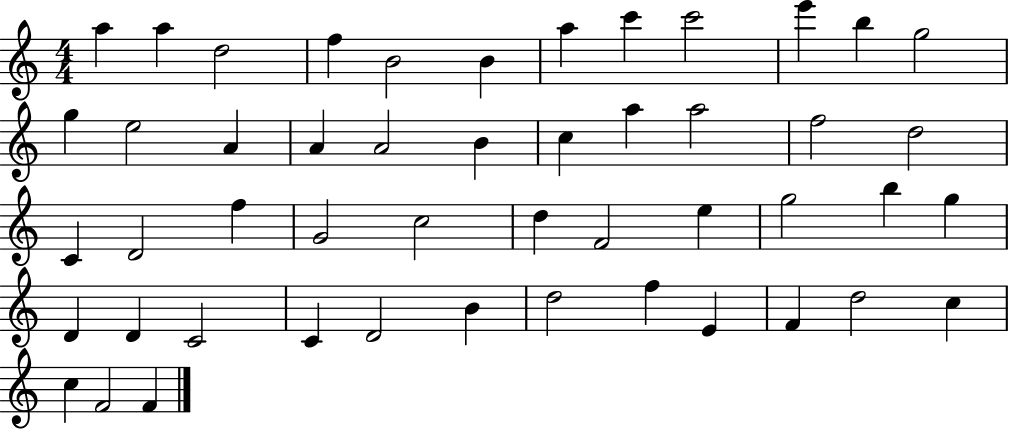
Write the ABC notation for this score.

X:1
T:
M:4/4
L:1/8
K:C
a2 a2 d4 | f2 B4 B2 | a2 c'2 c'4 | e'2 b2 g4 |
g2 e4 A2 | A2 A4 B2 | c2 a2 a4 | f4 d4 |
C2 D4 f2 | G4 c4 | d2 F4 e2 | g4 b2 g2 |
D2 D2 C4 | C2 D4 B2 | d4 f2 E2 | F2 d4 c2 |
c2 F4 F2 |]